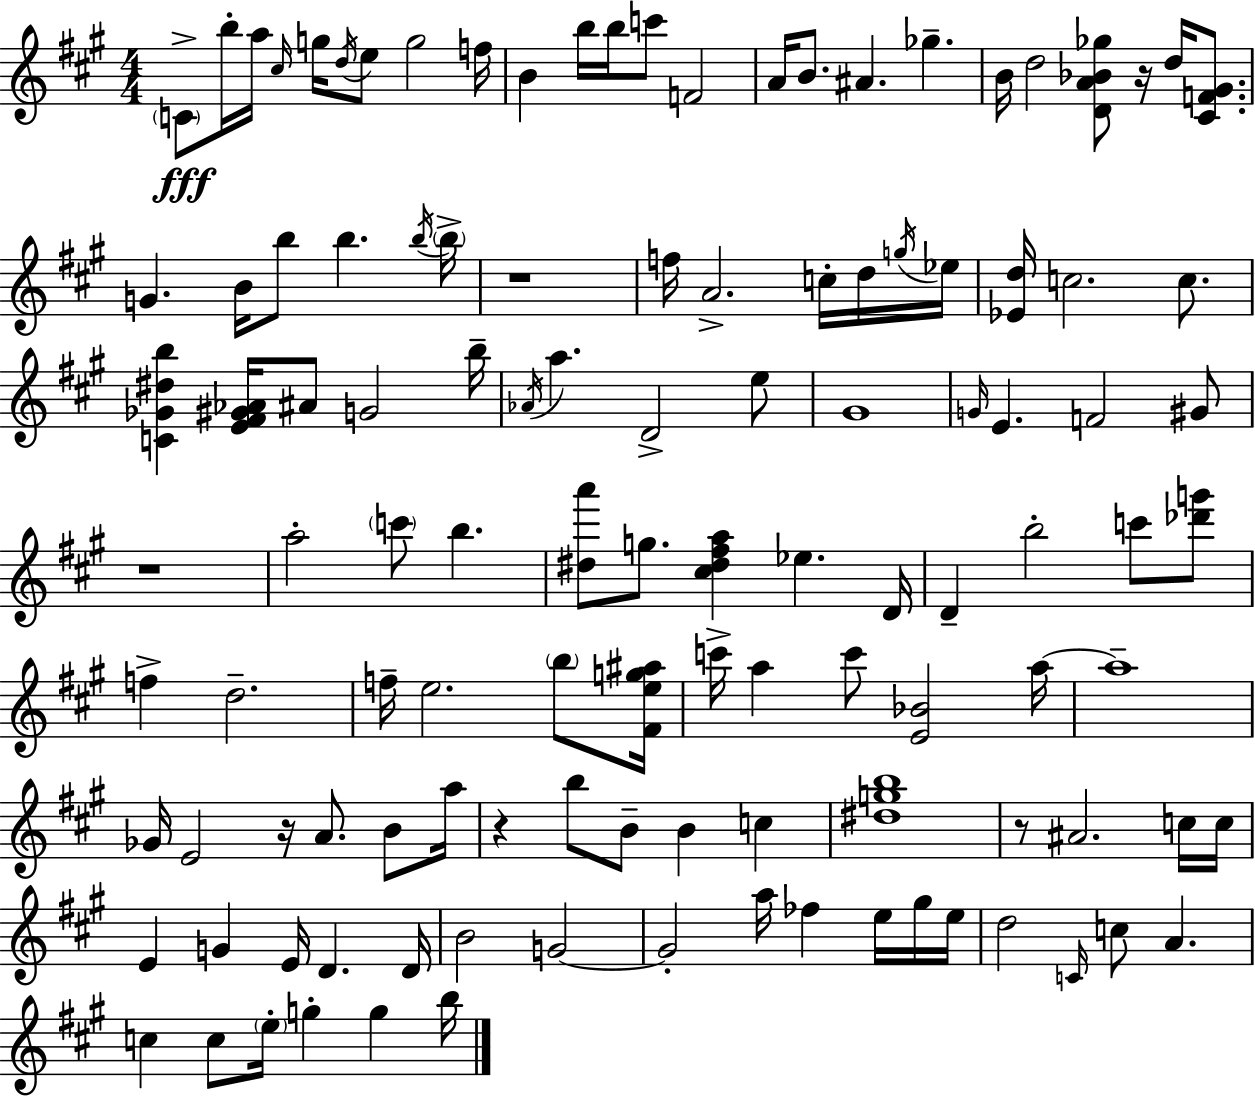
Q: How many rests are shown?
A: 6